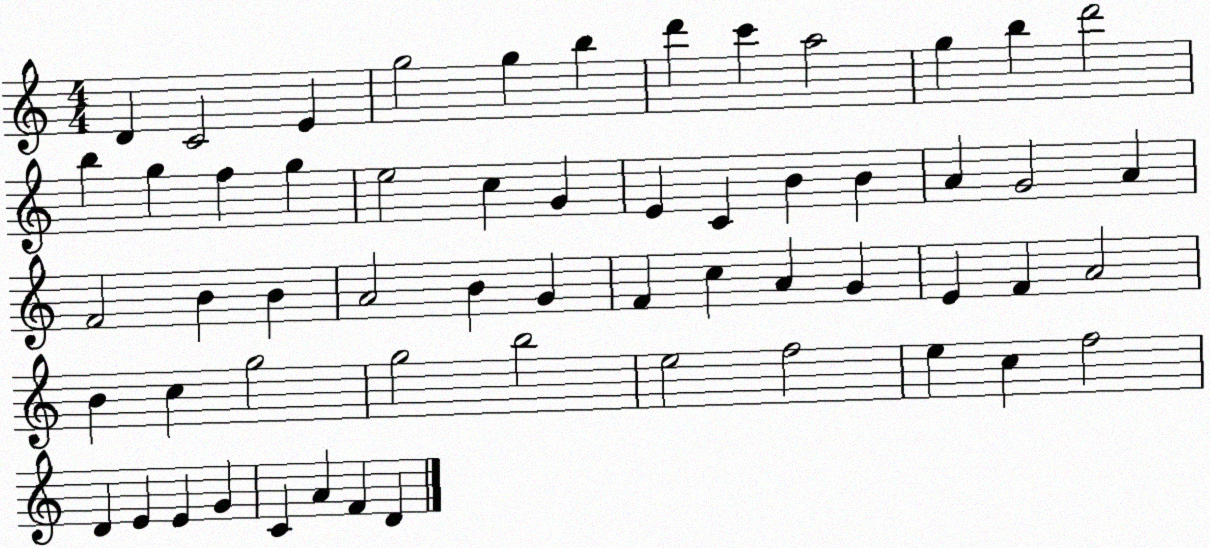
X:1
T:
M:4/4
L:1/8
K:C
D2 C4 E2 | g4 g2 b2 | d'2 c'2 a4 | g2 b2 d'4 |
b2 g2 f2 g2 | e4 c2 G2 | E2 C2 B2 B2 | A2 G4 A2 |
F4 B2 B2 | A4 B2 G2 | F2 c2 A2 G2 | E2 F2 A4 |
B2 c2 g4 | g4 b4 | e4 f4 | e2 c2 f4 |
D2 E2 E2 G2 | C2 A2 F2 D2 |]